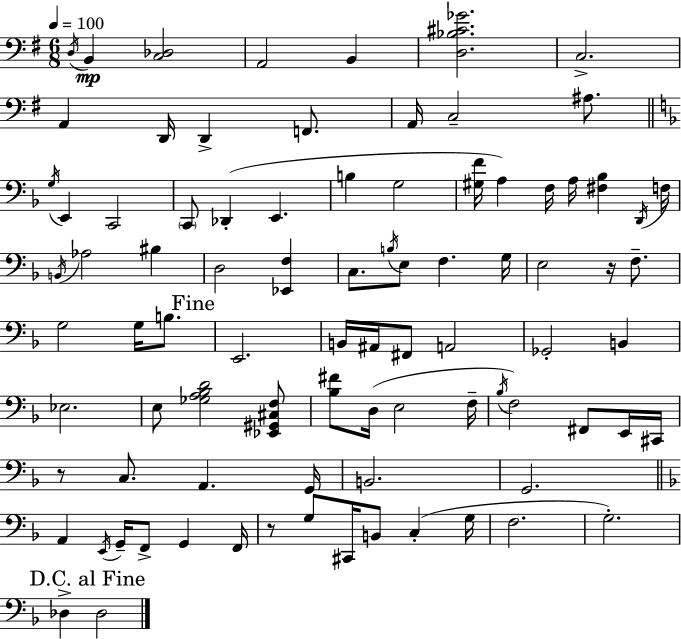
X:1
T:
M:6/8
L:1/8
Q:1/4=100
K:Em clef=bass
{/D,/2} !mp!B,,2 [C,_D,]4 | A,,4 B,,2 | [D,_B,^C_G]6 | !accent!C,6 |
A,,2 D,,/2 !accent!D,,2 =F,,3/2 | A,,/2 !tenuto!C,4 ^A,3/2 ||
K:Dm clef=bass
{/G,/2} E,,2 C,,4 | C,, (._D,,2 E,,3 | =B,2 G,4 | [^G,F]/2 A,2) F,/2 A,/2 [^F,B,]2 {/D,,/2} =F,/2 |
{/=B,,/2} _A,4 ^B,2 | D,4 [_E,,F,]2 | C,3/2 {/=B,/2} E, F,3 G,/2 | E,4 z/2 !tenuto!F,3/2 |
G,4 G,/2 =B,3/2 "^Fine"| E,,6 | =B,,/2 ^A,,/2 ^F,, =A,,4 | ._G,,4 =B,,2 |
_E,6 | E, [_G,A,B,D]4 [_E,,^G,,^C,F,] | [B,^F] (D,/2 E,4 !tenuto!=F,/2 | {/B,/2} F,4) ^F,, E,,/2 ^C,,/2 |
z C,3/2 A,,3 G,,/2 | =B,,6 | G,,6 ||
K:F clef=bass
A,,2 {/E,,/2} !tenuto!G,,/2 !accent!F,, G,,2 F,,/2 | z G, ^C,,/2 =B,, (.=C,2 G,/2 | F,6 | .G,6) |
!accent!_D,2 _D,4 "^D.C. al Fine"|]